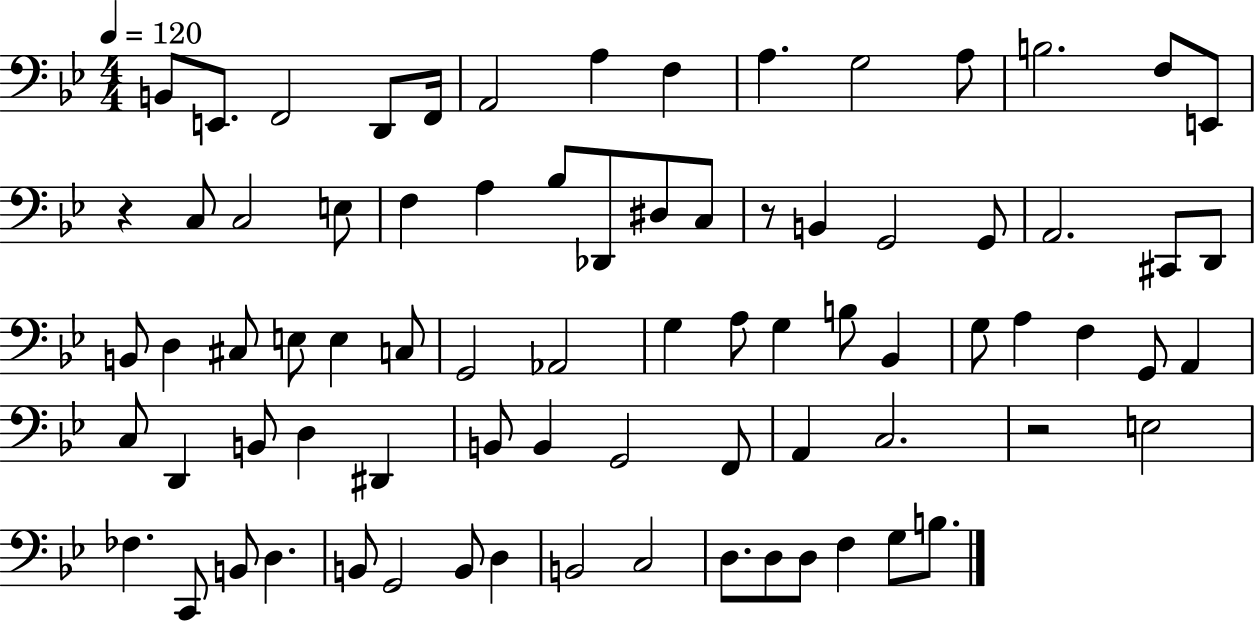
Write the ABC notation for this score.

X:1
T:
M:4/4
L:1/8
Q:1/4=120
K:Bb clef=bass
=B,, =E,,3/2 F,,4 D,, F,,/2 | A,,4 A,2 F,2 | A,3 G,4 A, | =B,6 F, =E,, |
z2 C, C,4 =E, | F,2 A,2 B, _D,, ^D, C, | z =B,,2 G,,4 G,, | A,,6 ^C,, D,, |
=B,, D,2 ^C, =E, =E,2 =C, | G,,4 _A,,4 | G,2 A, G,2 =B, _B,,2 | G, A,2 F,2 G,, A,,2 |
C, D,,2 =B,, D,2 ^D,,2 | =B,, =B,,2 G,,4 F,, | A,,2 C,6 | z4 =E,4 |
_F,3 C,, =B,, D,3 | =B,, G,,4 =B,, D,2 | =B,,4 C,4 | D,3/2 D, D, F,2 G, =B,3/2 |]